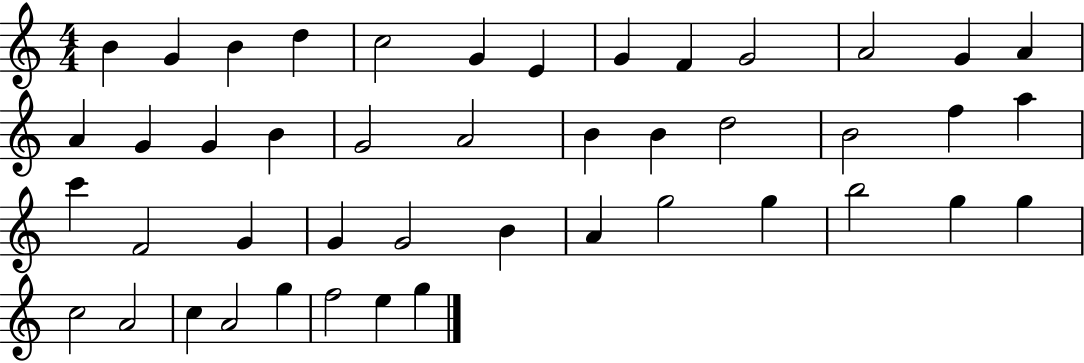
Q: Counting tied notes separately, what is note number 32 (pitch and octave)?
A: A4